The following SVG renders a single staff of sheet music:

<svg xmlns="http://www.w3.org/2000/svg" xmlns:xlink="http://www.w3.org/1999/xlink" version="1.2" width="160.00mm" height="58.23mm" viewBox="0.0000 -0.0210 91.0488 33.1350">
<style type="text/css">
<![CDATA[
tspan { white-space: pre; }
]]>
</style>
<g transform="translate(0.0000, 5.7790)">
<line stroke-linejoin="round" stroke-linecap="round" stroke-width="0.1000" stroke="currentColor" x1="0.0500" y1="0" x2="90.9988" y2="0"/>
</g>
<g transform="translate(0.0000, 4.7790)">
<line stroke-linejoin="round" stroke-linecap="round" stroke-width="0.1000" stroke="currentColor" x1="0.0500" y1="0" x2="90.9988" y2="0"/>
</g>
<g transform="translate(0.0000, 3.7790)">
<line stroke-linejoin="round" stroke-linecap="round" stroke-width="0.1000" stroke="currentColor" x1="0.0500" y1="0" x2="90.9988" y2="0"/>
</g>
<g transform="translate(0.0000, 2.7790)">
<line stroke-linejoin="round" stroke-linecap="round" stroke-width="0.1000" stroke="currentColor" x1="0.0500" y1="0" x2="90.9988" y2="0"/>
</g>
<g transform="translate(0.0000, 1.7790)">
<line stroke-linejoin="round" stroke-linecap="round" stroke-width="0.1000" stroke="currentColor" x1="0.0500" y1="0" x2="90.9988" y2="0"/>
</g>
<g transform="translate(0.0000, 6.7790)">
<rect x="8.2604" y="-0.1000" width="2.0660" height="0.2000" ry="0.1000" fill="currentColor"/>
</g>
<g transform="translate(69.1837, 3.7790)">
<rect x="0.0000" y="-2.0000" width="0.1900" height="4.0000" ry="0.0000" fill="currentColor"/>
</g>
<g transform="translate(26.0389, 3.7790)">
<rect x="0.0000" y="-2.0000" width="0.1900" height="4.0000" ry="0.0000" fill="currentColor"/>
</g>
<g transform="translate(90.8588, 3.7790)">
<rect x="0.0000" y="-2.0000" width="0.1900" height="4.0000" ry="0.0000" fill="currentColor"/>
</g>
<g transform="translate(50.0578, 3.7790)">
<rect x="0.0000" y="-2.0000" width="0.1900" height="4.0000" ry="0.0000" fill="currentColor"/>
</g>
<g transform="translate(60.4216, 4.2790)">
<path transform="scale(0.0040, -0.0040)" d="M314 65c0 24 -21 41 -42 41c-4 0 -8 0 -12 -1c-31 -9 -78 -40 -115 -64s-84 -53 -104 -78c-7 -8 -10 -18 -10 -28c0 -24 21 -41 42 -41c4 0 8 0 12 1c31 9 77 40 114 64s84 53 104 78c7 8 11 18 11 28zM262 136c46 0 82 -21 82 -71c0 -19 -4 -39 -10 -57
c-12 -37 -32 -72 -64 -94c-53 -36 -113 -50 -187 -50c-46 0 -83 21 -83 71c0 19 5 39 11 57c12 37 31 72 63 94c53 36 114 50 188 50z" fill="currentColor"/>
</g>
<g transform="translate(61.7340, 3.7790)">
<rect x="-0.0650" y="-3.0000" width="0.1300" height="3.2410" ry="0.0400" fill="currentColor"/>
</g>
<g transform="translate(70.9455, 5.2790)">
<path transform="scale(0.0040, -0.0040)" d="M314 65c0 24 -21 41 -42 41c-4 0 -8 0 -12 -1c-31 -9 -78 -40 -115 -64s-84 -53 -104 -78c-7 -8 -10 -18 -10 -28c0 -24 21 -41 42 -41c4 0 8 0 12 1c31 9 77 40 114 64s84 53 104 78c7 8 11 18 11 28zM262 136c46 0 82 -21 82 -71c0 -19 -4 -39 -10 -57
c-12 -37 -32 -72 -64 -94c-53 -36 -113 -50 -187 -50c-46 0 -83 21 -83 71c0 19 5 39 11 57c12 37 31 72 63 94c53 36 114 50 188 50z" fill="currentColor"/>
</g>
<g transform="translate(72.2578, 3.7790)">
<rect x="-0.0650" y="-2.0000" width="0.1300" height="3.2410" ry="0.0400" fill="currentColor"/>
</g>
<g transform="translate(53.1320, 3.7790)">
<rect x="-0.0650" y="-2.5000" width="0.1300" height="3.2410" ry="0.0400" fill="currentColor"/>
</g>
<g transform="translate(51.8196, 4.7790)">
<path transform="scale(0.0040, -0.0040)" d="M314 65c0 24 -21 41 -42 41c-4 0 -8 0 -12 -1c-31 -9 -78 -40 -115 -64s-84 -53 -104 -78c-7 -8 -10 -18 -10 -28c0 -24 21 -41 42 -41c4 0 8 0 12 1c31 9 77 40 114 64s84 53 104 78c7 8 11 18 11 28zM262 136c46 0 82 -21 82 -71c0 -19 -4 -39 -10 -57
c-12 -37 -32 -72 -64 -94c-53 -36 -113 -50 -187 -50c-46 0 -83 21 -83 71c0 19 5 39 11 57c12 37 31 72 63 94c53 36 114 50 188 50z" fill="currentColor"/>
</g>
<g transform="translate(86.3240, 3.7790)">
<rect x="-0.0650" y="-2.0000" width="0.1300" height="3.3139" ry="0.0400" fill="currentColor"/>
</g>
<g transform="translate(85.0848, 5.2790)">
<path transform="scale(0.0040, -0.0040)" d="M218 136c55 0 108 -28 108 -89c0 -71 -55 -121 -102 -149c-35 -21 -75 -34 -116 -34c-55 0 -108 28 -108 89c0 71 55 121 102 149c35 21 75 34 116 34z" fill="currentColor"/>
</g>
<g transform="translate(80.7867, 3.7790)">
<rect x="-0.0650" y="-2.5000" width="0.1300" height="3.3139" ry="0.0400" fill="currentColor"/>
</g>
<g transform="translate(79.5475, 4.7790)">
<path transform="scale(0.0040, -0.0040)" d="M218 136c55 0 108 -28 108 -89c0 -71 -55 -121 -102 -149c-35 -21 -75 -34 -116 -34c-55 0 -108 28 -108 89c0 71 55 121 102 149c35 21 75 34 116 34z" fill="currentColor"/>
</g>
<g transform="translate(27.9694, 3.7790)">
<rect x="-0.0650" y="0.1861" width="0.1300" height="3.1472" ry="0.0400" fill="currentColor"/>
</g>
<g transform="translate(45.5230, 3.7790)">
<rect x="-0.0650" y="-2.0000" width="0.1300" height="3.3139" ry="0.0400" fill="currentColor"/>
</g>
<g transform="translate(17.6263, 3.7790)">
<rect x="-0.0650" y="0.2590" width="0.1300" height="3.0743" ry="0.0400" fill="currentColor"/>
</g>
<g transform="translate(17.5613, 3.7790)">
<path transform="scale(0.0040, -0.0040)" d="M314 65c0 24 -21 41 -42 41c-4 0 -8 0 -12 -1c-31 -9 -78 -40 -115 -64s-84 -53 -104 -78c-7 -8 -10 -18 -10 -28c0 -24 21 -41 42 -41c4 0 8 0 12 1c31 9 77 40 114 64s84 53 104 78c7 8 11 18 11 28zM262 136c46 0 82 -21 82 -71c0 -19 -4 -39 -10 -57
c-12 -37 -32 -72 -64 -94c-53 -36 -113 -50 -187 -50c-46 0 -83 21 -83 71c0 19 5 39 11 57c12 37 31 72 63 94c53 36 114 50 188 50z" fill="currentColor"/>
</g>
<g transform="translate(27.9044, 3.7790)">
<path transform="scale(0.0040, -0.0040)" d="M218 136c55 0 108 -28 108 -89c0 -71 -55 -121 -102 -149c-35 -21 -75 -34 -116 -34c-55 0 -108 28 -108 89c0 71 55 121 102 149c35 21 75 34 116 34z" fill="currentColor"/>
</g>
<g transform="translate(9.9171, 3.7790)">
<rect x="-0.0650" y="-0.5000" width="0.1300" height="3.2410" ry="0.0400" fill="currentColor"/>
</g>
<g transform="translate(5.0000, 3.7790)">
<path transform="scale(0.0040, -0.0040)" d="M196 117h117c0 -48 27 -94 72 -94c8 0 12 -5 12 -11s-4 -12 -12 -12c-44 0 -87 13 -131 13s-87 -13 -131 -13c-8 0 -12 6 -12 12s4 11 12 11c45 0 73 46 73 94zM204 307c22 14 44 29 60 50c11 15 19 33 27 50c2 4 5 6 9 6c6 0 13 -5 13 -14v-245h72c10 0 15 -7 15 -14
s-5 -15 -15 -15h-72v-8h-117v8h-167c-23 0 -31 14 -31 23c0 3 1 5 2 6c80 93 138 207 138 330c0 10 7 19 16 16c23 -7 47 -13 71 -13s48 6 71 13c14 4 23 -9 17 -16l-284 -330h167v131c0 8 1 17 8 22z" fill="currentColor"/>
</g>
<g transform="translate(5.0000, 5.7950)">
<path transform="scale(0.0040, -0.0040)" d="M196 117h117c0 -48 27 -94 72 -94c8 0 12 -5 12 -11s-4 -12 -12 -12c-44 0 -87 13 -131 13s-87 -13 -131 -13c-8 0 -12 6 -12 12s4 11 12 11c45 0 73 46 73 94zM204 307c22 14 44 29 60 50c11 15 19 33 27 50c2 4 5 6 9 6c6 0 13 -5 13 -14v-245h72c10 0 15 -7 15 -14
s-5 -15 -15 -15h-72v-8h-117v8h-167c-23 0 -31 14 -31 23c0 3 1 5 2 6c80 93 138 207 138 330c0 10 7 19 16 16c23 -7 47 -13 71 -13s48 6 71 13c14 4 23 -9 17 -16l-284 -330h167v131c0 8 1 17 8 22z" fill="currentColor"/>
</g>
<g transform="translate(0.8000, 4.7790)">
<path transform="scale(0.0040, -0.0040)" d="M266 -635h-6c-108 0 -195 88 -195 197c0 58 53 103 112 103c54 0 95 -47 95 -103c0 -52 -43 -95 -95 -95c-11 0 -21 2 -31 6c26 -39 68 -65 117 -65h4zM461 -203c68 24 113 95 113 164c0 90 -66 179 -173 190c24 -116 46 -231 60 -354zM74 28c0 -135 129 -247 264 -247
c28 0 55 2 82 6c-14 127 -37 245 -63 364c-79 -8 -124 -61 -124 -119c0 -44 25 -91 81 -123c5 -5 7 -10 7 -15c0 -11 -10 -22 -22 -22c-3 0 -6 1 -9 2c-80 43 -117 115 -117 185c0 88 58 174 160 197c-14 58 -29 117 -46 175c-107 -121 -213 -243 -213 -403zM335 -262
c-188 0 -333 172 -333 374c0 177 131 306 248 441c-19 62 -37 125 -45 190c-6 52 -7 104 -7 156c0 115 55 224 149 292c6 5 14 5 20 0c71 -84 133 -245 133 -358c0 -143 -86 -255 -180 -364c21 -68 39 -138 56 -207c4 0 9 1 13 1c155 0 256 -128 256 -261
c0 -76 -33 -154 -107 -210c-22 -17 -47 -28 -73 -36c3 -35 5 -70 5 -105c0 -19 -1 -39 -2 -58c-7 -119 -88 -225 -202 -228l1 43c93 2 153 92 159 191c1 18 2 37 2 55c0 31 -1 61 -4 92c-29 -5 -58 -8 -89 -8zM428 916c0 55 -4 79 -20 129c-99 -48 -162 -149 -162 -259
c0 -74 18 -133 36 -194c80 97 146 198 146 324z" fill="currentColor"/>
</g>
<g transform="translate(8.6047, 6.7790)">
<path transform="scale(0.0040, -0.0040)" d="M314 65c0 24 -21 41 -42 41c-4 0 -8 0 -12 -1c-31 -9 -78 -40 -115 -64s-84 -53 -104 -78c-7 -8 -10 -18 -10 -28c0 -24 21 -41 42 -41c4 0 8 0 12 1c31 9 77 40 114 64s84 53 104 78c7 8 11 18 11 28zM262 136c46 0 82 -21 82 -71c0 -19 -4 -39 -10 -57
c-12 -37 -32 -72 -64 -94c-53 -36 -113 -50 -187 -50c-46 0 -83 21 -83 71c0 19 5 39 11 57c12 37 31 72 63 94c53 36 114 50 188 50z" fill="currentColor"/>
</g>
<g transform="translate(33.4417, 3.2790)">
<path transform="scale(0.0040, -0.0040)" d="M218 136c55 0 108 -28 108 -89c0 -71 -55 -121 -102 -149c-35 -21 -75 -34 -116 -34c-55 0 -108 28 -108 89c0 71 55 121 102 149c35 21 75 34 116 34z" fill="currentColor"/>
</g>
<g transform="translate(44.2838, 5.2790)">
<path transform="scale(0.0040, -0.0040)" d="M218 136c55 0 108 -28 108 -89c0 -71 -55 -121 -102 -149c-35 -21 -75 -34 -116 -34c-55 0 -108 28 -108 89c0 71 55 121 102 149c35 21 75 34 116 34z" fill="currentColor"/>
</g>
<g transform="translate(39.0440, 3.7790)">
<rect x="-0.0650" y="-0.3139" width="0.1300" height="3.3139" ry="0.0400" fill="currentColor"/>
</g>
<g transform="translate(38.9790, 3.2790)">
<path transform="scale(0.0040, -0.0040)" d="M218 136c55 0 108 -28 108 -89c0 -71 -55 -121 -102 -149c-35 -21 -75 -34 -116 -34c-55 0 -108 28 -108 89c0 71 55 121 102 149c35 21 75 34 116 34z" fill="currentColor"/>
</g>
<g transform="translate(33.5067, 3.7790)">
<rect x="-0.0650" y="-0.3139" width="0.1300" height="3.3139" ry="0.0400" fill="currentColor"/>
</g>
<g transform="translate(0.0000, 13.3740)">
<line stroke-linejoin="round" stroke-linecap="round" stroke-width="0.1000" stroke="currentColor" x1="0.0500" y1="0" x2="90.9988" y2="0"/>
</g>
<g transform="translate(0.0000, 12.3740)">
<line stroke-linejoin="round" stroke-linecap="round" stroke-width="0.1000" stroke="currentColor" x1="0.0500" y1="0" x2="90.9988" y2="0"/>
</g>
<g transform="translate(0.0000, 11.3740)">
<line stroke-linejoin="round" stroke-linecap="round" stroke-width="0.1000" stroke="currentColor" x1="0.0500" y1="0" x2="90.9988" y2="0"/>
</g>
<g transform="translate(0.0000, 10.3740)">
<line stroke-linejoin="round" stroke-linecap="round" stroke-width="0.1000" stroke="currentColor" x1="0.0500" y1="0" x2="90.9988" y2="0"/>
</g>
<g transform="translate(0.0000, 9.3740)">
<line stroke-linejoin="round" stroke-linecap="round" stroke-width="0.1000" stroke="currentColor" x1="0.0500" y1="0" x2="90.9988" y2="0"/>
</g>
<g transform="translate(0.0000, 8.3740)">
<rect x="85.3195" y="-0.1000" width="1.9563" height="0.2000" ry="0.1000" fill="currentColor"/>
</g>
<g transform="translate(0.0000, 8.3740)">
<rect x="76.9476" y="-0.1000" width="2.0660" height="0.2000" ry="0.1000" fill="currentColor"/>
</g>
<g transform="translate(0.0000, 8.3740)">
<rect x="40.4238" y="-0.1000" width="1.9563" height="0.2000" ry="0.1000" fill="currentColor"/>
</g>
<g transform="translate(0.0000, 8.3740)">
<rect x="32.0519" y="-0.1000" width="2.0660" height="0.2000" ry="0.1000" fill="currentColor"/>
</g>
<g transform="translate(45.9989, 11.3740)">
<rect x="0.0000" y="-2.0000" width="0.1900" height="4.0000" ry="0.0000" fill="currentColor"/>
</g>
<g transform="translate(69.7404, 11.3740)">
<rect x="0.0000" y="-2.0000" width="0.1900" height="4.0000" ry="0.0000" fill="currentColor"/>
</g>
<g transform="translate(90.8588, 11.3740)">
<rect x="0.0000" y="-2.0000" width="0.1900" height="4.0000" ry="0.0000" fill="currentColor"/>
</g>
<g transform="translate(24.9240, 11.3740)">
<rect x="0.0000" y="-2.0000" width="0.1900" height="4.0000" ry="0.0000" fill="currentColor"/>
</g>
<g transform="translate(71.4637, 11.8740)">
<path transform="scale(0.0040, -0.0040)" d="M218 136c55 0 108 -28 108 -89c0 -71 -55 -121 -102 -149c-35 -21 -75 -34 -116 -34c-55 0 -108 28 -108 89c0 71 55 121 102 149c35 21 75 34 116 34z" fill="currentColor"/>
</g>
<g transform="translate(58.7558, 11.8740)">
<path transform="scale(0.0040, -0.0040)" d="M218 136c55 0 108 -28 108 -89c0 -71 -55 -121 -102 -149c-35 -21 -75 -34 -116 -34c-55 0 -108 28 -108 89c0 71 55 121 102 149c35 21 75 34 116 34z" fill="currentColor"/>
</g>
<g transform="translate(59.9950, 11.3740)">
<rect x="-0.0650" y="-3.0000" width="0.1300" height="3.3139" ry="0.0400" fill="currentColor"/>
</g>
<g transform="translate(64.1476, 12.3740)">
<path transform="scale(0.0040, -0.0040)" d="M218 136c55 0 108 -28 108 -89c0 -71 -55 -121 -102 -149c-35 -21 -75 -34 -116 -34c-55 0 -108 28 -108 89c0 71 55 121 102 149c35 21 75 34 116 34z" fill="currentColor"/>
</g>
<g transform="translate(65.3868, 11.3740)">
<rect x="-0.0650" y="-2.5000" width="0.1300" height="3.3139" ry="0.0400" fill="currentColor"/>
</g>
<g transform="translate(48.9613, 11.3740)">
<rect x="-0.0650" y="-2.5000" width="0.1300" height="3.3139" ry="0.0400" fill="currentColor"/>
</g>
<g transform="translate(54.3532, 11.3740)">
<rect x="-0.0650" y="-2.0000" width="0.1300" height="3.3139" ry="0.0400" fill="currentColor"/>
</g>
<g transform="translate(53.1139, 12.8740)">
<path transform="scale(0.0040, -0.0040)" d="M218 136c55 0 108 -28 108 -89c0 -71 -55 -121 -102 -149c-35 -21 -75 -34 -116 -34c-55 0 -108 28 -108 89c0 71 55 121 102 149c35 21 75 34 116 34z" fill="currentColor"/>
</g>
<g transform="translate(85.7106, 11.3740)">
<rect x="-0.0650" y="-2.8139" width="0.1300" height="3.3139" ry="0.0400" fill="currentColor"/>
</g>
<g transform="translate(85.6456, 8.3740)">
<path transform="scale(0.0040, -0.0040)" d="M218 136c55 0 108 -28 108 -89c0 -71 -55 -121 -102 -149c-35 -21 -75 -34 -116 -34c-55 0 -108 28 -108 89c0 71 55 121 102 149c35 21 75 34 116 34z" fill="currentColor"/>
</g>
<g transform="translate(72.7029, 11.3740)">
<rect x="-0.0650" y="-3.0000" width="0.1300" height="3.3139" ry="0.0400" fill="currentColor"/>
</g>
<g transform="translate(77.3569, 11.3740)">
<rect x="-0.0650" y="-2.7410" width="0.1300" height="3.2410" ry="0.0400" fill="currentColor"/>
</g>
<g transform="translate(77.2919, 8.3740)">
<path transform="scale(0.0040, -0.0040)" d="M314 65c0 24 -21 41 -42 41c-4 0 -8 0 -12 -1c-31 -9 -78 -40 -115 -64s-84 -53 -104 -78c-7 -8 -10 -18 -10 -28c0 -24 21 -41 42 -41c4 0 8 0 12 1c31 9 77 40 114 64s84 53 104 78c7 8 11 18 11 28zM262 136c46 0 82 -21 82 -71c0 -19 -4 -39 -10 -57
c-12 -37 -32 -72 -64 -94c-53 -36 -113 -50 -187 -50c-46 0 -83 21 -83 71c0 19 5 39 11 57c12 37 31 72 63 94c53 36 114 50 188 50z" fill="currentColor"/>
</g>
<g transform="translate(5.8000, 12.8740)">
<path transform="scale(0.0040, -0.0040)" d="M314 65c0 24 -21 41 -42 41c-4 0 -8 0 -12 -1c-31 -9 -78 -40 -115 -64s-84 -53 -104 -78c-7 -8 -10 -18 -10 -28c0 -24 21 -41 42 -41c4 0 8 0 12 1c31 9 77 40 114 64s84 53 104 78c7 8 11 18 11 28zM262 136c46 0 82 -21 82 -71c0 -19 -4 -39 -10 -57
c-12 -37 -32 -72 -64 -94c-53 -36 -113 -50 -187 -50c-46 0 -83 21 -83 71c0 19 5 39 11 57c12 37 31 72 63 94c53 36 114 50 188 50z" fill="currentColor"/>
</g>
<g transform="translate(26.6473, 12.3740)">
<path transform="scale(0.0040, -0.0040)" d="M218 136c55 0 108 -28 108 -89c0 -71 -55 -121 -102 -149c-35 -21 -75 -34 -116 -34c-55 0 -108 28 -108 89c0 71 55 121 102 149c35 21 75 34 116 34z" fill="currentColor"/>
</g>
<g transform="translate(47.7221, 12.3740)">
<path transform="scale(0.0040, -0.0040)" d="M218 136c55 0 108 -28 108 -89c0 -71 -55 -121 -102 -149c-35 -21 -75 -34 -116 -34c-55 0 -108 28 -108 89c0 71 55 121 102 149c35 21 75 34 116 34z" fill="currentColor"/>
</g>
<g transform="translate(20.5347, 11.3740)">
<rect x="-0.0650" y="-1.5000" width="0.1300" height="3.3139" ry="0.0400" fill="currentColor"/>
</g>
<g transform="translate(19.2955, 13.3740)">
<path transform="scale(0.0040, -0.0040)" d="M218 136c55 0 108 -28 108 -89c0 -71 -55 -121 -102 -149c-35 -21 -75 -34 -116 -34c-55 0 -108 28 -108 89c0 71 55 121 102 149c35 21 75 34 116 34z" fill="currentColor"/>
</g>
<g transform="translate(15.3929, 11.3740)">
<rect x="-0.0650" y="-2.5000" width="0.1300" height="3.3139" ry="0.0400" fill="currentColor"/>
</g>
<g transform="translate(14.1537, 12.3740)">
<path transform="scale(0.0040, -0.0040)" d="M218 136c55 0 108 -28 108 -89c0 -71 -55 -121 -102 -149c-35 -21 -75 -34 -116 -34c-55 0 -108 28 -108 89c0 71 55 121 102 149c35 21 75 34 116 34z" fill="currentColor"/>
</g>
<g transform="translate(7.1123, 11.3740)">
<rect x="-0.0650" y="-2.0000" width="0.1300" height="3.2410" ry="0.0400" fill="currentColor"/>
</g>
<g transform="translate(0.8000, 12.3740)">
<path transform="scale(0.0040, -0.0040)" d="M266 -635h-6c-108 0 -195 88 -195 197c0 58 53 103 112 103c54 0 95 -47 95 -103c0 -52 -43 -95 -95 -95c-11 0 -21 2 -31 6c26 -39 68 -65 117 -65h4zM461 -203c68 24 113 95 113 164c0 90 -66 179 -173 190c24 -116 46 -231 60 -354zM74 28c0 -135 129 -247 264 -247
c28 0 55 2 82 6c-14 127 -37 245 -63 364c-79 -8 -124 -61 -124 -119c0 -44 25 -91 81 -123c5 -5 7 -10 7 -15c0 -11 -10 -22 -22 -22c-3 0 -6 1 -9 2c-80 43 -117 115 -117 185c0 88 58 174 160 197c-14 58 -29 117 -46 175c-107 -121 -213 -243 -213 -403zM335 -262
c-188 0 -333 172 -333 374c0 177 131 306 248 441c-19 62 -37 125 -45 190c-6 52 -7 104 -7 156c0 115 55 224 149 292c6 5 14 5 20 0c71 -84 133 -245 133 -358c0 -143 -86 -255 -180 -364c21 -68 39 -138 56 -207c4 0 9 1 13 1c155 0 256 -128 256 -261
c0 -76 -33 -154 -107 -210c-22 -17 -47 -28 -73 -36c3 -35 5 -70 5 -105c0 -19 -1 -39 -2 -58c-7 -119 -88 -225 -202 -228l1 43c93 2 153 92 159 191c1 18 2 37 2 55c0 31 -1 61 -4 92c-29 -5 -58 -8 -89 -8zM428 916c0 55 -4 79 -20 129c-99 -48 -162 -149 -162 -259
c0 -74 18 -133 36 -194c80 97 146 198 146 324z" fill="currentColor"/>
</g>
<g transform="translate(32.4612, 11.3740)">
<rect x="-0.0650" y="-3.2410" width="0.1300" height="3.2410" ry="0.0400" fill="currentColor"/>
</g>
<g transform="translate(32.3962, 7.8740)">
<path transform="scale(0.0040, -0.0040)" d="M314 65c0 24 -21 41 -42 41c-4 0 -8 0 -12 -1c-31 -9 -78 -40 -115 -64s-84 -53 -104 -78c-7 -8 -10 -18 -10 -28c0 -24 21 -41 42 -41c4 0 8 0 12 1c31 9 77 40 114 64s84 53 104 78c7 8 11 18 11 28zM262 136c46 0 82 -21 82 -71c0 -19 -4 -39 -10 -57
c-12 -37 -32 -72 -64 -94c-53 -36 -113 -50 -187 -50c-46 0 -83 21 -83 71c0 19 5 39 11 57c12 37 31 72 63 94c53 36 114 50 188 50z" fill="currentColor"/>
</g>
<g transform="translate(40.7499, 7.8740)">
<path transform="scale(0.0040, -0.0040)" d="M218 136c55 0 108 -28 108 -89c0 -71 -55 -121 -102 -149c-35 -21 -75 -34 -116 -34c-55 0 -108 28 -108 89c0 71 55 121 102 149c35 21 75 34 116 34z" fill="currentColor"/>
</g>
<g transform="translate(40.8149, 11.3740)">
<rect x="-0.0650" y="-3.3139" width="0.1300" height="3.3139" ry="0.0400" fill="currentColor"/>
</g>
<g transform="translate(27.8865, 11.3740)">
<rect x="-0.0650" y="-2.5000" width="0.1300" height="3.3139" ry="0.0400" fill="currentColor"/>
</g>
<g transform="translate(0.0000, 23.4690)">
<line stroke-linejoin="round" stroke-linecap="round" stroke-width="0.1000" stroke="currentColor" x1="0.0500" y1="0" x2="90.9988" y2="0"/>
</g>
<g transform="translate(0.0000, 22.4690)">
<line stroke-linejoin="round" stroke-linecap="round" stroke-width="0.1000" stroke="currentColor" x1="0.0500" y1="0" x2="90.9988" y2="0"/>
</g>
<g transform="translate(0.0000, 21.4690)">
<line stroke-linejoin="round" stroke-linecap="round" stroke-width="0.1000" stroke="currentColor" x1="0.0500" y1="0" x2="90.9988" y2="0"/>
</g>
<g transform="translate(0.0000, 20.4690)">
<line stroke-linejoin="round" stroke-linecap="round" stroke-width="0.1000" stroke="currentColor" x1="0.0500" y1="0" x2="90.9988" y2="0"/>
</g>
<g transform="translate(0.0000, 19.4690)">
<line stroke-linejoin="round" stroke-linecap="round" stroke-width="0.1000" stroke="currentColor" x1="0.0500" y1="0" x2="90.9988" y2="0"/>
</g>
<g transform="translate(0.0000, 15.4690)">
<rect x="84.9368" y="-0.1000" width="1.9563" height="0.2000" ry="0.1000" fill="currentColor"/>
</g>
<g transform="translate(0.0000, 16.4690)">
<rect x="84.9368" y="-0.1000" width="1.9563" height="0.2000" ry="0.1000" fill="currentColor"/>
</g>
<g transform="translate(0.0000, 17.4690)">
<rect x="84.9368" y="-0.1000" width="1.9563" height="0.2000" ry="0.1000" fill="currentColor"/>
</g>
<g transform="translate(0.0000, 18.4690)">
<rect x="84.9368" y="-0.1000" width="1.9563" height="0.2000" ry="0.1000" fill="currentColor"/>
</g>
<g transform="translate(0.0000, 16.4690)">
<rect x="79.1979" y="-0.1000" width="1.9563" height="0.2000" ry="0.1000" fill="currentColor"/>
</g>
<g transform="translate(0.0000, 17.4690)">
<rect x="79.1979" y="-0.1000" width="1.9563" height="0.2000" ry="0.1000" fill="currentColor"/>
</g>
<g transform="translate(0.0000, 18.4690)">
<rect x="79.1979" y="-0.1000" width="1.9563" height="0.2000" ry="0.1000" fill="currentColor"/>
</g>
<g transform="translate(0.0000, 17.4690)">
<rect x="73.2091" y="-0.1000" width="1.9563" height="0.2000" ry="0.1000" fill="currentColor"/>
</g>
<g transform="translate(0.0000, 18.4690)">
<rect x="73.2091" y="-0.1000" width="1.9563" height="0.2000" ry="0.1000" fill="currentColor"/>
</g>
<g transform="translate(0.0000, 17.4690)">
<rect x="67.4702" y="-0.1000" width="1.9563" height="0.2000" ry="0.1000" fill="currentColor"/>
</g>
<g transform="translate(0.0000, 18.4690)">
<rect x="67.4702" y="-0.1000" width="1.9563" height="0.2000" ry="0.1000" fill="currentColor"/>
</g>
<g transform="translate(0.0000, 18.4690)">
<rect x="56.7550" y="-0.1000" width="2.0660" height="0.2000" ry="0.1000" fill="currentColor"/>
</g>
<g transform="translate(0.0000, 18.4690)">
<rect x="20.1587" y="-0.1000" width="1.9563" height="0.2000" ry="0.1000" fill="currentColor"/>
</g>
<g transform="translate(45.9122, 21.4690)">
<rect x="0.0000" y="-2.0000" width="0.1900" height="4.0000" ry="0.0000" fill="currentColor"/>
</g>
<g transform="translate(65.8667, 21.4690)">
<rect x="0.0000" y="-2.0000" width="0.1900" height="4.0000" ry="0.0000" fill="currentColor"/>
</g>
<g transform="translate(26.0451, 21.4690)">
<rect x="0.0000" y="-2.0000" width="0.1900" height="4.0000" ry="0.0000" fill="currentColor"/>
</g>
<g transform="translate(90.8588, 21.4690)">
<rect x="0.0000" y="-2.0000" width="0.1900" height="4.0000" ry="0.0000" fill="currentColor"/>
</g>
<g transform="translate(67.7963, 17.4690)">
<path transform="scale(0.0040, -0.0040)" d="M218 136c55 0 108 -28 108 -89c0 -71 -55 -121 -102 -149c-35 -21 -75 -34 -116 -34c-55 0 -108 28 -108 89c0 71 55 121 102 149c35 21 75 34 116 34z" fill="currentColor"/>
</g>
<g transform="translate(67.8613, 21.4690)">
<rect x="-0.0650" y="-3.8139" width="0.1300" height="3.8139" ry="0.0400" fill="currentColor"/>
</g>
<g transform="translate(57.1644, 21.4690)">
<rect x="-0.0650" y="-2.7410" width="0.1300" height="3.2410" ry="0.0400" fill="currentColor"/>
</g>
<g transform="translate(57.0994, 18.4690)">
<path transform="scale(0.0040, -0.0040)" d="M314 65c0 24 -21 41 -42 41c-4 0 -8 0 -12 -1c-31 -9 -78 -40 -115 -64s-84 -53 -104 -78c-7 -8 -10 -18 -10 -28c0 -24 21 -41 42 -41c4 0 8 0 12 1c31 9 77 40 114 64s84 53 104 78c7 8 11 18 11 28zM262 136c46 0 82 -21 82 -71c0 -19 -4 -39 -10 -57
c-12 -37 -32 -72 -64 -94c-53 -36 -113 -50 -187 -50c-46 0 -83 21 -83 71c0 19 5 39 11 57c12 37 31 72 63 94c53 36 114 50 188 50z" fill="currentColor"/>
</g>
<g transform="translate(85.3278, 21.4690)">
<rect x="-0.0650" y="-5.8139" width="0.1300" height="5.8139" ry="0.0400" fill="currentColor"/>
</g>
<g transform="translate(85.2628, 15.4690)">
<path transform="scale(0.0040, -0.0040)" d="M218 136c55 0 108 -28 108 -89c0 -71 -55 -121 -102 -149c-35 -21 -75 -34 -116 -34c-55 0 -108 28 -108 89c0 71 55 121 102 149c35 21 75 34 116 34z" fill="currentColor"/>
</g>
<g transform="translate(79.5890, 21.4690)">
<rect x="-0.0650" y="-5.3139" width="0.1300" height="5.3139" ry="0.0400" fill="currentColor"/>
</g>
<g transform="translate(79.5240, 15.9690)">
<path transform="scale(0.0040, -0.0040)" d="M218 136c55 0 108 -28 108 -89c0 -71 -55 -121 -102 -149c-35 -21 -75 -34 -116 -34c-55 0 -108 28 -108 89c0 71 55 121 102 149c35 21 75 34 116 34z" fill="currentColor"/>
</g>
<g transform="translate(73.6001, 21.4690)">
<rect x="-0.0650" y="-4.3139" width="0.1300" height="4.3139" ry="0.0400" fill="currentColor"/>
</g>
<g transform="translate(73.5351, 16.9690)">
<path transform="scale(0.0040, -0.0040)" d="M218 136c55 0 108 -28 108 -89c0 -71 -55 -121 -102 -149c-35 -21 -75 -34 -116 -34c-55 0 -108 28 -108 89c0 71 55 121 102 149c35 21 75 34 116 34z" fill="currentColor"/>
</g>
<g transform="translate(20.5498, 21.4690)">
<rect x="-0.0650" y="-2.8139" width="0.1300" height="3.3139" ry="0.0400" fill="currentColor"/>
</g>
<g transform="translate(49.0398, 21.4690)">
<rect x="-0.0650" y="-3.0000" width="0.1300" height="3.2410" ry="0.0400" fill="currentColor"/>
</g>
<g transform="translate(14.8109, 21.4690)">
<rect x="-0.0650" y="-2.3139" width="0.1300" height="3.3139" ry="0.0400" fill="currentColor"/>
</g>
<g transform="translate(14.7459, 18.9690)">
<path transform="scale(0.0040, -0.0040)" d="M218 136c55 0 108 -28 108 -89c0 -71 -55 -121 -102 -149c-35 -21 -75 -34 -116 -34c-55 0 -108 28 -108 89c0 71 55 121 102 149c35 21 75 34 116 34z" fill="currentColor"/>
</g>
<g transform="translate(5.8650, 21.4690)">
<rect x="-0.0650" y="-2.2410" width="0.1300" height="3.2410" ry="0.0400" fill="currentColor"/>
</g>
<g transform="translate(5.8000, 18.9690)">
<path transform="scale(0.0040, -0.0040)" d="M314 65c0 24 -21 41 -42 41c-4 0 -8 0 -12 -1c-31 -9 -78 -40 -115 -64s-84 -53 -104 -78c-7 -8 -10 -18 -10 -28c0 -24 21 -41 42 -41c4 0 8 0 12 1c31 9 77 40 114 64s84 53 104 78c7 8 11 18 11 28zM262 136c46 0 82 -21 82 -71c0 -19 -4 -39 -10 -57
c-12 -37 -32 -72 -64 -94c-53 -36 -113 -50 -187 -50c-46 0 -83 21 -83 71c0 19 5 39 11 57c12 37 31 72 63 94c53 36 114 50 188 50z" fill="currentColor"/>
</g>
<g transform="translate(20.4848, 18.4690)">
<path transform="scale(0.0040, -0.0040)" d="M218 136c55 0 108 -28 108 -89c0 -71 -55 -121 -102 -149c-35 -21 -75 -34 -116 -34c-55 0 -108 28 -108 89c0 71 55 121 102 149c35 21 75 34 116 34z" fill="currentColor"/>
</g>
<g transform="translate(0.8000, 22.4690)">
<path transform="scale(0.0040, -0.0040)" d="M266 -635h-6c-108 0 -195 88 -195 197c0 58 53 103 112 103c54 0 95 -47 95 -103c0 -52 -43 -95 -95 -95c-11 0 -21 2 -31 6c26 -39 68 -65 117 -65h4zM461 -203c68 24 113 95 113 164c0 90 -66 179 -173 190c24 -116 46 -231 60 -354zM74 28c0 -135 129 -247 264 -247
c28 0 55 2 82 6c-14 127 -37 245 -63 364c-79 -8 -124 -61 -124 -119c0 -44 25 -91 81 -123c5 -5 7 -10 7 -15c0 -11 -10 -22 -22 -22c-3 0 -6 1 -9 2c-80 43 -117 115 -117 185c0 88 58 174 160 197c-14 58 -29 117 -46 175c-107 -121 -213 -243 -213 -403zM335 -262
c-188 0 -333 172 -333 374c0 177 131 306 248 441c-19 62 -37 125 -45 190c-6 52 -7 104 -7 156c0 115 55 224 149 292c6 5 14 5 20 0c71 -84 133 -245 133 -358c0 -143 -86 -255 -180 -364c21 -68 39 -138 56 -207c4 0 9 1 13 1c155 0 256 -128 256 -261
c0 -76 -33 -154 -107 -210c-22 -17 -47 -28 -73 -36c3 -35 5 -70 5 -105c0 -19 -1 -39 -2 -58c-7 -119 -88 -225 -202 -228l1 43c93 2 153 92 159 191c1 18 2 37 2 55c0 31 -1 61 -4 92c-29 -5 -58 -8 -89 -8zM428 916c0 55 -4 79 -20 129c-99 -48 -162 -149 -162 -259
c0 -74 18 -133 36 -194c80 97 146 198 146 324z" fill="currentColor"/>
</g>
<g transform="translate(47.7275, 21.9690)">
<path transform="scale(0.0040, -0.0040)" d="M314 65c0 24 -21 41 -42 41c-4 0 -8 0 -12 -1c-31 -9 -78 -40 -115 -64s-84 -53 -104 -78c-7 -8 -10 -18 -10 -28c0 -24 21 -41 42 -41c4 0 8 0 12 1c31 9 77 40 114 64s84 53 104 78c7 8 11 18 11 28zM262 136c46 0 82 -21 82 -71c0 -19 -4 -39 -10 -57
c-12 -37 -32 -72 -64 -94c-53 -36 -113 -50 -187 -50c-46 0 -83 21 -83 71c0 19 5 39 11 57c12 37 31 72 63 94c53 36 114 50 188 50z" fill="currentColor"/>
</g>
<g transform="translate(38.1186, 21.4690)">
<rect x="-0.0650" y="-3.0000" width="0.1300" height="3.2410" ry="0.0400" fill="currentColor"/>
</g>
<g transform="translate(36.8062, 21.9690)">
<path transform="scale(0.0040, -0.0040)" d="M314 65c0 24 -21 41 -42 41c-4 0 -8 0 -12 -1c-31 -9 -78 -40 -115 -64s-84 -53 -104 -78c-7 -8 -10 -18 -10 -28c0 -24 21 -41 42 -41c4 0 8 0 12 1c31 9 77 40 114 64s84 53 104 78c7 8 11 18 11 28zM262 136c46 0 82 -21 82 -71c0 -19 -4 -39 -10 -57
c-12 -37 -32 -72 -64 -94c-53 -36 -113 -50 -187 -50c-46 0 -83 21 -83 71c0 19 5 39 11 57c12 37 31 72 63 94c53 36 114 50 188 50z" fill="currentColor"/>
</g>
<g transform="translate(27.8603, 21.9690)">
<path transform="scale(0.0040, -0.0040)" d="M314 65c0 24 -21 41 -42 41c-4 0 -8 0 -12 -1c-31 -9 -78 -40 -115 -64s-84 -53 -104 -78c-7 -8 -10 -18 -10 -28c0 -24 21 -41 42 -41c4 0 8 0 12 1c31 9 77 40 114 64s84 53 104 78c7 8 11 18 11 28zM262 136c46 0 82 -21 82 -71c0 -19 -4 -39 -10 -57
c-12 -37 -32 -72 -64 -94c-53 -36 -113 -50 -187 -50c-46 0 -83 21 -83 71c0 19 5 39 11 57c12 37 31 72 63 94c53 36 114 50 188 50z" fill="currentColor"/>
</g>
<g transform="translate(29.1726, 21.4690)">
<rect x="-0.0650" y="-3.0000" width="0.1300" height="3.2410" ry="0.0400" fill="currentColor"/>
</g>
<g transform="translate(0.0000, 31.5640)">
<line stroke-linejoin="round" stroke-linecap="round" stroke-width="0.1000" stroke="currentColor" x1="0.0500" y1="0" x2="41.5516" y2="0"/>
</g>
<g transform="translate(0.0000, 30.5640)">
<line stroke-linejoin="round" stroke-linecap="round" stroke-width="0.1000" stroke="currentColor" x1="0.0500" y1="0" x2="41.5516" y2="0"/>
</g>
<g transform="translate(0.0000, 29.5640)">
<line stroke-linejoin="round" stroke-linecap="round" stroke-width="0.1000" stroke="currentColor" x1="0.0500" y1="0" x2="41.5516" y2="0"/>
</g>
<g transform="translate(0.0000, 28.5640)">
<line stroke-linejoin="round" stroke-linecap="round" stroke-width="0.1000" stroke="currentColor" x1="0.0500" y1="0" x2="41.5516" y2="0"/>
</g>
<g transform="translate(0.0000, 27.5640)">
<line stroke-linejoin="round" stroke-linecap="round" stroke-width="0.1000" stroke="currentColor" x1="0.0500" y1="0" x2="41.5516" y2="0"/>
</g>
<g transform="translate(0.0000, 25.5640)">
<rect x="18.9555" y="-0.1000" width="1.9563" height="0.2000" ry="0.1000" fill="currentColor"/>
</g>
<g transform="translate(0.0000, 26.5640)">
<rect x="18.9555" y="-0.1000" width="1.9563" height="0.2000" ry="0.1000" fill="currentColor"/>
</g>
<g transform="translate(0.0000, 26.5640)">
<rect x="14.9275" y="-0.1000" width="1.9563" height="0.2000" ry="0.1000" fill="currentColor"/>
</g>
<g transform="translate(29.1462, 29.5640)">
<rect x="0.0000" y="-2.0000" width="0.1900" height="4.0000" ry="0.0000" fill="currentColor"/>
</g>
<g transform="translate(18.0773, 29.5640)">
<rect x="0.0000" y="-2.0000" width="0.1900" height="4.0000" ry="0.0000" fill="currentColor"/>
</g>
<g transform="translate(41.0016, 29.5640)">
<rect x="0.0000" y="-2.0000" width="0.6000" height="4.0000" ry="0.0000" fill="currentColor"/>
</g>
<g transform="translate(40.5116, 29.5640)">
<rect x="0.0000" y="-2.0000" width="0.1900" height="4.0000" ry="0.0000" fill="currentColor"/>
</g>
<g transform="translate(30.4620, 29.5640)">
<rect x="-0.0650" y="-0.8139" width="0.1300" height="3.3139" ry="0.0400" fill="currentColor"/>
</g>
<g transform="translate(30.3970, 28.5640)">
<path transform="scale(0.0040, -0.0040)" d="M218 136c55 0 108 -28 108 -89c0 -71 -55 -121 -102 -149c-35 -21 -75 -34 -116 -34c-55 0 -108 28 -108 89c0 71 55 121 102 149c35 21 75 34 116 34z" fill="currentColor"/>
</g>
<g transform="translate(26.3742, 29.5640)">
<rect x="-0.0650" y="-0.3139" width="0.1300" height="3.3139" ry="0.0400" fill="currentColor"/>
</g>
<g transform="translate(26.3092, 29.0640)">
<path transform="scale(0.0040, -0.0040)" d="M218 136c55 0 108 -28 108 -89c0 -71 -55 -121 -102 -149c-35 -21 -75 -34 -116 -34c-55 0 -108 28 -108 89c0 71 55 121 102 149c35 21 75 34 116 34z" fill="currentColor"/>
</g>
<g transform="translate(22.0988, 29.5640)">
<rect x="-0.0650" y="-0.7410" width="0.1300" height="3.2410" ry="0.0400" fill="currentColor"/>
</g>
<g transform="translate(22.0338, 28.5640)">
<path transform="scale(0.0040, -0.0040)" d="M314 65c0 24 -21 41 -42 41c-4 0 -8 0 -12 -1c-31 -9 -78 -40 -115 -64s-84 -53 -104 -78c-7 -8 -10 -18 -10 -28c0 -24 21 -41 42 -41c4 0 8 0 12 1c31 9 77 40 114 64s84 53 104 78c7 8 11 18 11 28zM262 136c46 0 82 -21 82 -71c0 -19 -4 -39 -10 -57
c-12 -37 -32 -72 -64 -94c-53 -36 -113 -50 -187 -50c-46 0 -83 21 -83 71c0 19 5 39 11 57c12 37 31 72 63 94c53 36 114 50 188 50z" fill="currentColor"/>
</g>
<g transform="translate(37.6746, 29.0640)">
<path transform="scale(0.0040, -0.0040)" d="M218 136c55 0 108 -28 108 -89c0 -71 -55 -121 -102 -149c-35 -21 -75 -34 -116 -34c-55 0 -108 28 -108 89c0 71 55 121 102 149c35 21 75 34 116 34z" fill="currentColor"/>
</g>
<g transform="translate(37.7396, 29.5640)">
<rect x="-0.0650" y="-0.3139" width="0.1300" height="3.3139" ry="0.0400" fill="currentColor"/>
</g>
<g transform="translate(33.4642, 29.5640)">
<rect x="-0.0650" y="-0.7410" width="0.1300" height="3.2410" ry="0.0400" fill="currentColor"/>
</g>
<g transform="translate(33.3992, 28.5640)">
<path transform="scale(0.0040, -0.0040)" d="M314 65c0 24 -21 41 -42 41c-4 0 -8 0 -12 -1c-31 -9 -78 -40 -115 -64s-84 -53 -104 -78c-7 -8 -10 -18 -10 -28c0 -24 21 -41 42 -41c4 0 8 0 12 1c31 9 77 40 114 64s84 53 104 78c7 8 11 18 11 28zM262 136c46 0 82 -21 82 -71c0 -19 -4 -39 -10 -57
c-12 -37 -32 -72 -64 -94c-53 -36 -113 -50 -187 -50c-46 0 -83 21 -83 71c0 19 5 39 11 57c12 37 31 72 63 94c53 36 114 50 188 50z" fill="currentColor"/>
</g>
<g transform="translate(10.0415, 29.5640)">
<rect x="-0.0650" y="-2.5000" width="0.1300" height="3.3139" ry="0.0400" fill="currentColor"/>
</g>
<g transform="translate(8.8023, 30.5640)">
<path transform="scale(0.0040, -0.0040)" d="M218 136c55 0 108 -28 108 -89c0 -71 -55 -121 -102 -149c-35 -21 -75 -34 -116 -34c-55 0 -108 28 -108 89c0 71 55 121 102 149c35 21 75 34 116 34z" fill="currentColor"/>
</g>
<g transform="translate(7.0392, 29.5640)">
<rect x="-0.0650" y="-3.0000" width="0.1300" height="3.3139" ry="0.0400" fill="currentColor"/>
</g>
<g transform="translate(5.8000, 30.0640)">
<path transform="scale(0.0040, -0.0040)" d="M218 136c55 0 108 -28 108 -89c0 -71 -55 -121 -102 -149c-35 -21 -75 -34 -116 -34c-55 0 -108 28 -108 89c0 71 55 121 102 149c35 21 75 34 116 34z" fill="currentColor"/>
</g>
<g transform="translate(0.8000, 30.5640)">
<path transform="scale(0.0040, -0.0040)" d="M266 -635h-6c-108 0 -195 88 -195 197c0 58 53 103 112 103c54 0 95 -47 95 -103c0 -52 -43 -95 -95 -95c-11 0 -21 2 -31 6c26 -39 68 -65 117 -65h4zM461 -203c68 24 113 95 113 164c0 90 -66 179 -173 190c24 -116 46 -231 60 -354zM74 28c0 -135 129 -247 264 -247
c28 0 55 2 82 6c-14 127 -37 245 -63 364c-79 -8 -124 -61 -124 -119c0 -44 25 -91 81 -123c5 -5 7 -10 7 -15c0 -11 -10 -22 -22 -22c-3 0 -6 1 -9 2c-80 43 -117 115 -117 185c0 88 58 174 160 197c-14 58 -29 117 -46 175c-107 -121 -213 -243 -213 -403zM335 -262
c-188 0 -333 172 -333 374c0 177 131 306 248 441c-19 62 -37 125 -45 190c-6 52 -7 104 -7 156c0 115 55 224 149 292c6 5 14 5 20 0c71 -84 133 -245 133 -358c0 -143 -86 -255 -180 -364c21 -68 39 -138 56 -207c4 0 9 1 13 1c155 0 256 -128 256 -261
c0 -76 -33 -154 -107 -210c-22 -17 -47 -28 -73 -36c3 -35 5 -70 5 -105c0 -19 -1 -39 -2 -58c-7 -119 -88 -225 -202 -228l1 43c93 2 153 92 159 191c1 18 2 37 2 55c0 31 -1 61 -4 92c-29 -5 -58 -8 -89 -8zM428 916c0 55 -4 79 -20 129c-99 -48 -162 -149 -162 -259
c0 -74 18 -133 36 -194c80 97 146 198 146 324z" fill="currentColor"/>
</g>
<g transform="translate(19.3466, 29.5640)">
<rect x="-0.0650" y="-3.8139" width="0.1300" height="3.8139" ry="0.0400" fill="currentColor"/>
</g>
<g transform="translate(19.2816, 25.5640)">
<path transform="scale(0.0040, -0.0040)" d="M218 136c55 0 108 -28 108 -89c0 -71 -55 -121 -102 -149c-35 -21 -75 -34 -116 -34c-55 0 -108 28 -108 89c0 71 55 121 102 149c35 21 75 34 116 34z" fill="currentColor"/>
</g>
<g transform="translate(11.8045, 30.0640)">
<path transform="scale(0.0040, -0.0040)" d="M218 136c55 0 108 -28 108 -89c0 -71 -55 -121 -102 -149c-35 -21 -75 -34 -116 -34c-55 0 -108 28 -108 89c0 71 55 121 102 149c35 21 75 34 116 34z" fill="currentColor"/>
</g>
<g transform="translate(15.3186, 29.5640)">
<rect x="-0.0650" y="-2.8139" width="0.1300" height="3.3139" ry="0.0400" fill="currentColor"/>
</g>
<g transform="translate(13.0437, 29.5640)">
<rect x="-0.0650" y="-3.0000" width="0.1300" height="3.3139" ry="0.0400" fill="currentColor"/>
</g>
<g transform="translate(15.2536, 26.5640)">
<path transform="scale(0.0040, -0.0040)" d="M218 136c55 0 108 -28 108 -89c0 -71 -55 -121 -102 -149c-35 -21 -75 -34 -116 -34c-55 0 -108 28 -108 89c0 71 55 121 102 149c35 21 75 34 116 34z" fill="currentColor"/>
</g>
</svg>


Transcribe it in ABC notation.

X:1
T:
M:4/4
L:1/8
K:C
C4 B4 | B2 c2 c2 F2 | G4 A4 | F4 G2 F2 |
F4 G2 E2 | G2 b4 b2 | G2 F2 A2 G2 | A2 a4 a2 |
g4 g2 a2 | A4 A4 | A4 a4 | c'2 d'2 f'2 g'2 |
A2 G2 A2 a2 | c'2 d4 c2 | d2 d4 c2 |]